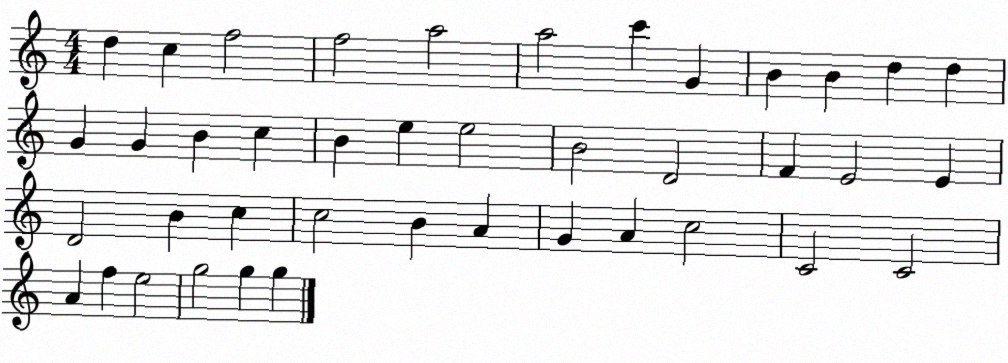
X:1
T:
M:4/4
L:1/8
K:C
d2 c2 f4 | f4 a4 | a4 c'2 G2 | B2 B2 d2 d2 |
G2 G2 B2 c2 | B2 e2 e4 | B4 D4 | F2 E4 E2 |
D4 B2 c2 | c4 B2 A2 | G2 A2 c4 | C4 C4 |
A2 f2 e4 | g4 g2 g2 |]